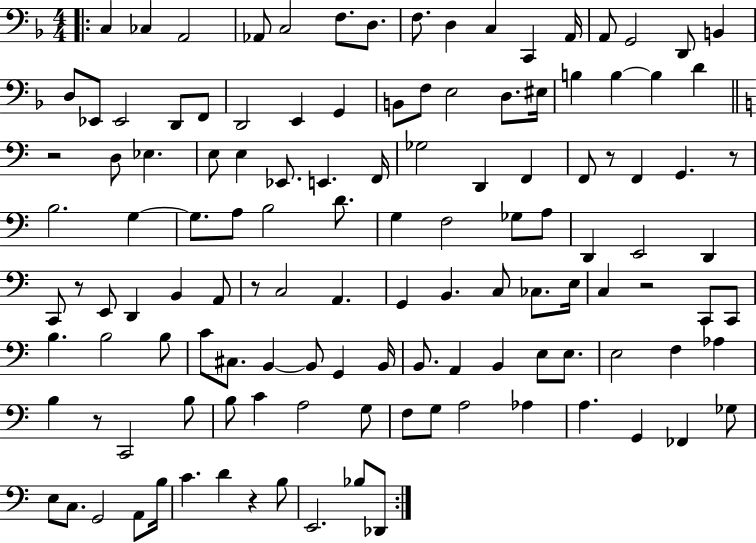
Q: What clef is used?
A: bass